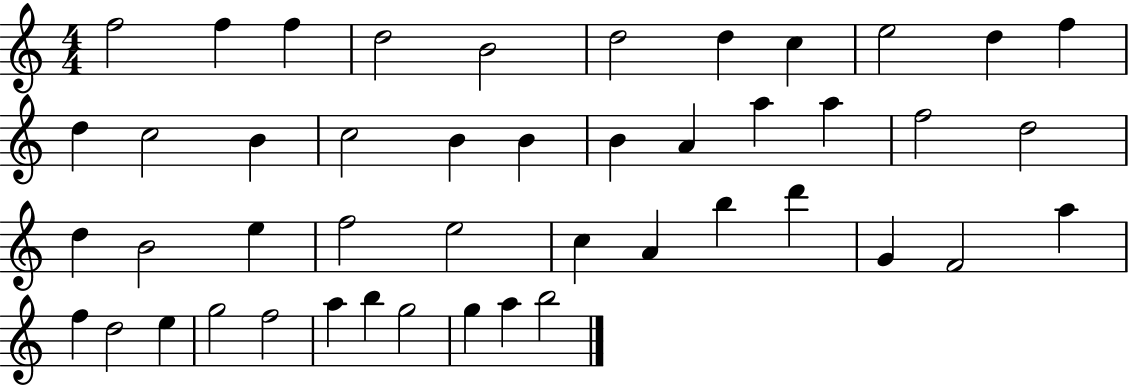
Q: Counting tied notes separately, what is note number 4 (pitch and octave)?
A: D5